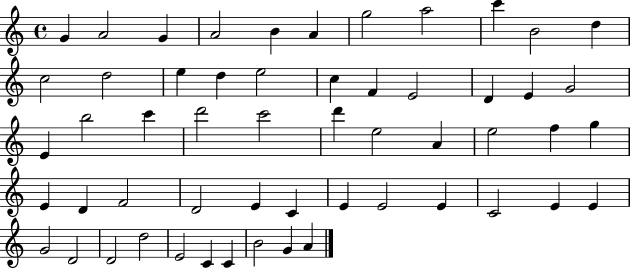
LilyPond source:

{
  \clef treble
  \time 4/4
  \defaultTimeSignature
  \key c \major
  g'4 a'2 g'4 | a'2 b'4 a'4 | g''2 a''2 | c'''4 b'2 d''4 | \break c''2 d''2 | e''4 d''4 e''2 | c''4 f'4 e'2 | d'4 e'4 g'2 | \break e'4 b''2 c'''4 | d'''2 c'''2 | d'''4 e''2 a'4 | e''2 f''4 g''4 | \break e'4 d'4 f'2 | d'2 e'4 c'4 | e'4 e'2 e'4 | c'2 e'4 e'4 | \break g'2 d'2 | d'2 d''2 | e'2 c'4 c'4 | b'2 g'4 a'4 | \break \bar "|."
}